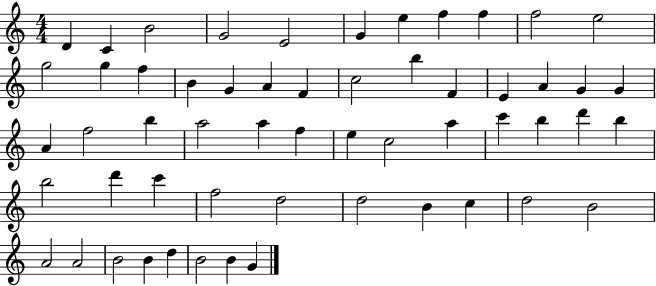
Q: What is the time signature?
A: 4/4